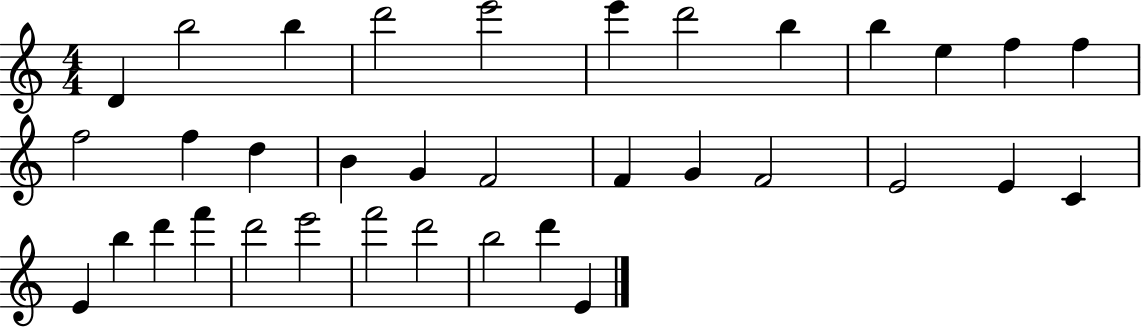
{
  \clef treble
  \numericTimeSignature
  \time 4/4
  \key c \major
  d'4 b''2 b''4 | d'''2 e'''2 | e'''4 d'''2 b''4 | b''4 e''4 f''4 f''4 | \break f''2 f''4 d''4 | b'4 g'4 f'2 | f'4 g'4 f'2 | e'2 e'4 c'4 | \break e'4 b''4 d'''4 f'''4 | d'''2 e'''2 | f'''2 d'''2 | b''2 d'''4 e'4 | \break \bar "|."
}